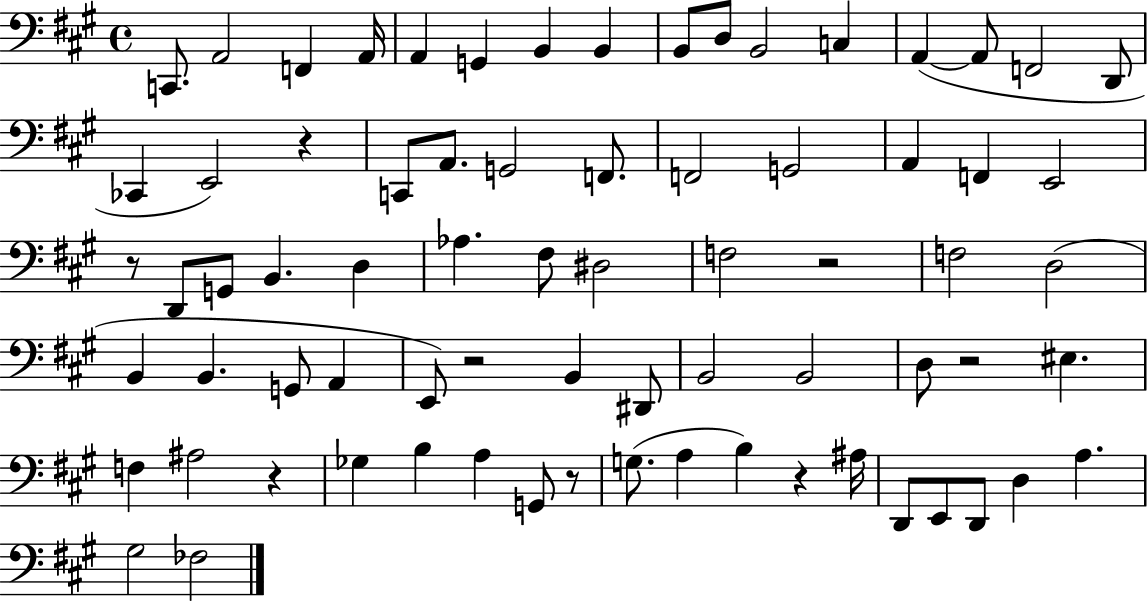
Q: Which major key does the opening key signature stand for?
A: A major